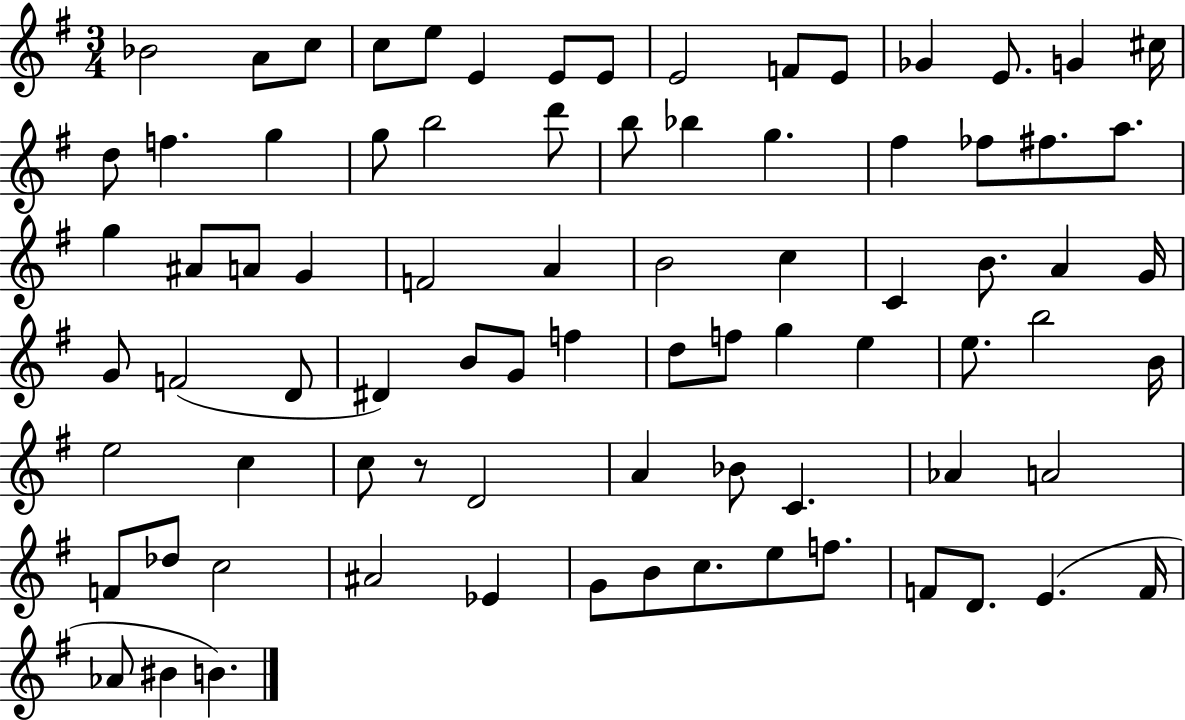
{
  \clef treble
  \numericTimeSignature
  \time 3/4
  \key g \major
  bes'2 a'8 c''8 | c''8 e''8 e'4 e'8 e'8 | e'2 f'8 e'8 | ges'4 e'8. g'4 cis''16 | \break d''8 f''4. g''4 | g''8 b''2 d'''8 | b''8 bes''4 g''4. | fis''4 fes''8 fis''8. a''8. | \break g''4 ais'8 a'8 g'4 | f'2 a'4 | b'2 c''4 | c'4 b'8. a'4 g'16 | \break g'8 f'2( d'8 | dis'4) b'8 g'8 f''4 | d''8 f''8 g''4 e''4 | e''8. b''2 b'16 | \break e''2 c''4 | c''8 r8 d'2 | a'4 bes'8 c'4. | aes'4 a'2 | \break f'8 des''8 c''2 | ais'2 ees'4 | g'8 b'8 c''8. e''8 f''8. | f'8 d'8. e'4.( f'16 | \break aes'8 bis'4 b'4.) | \bar "|."
}